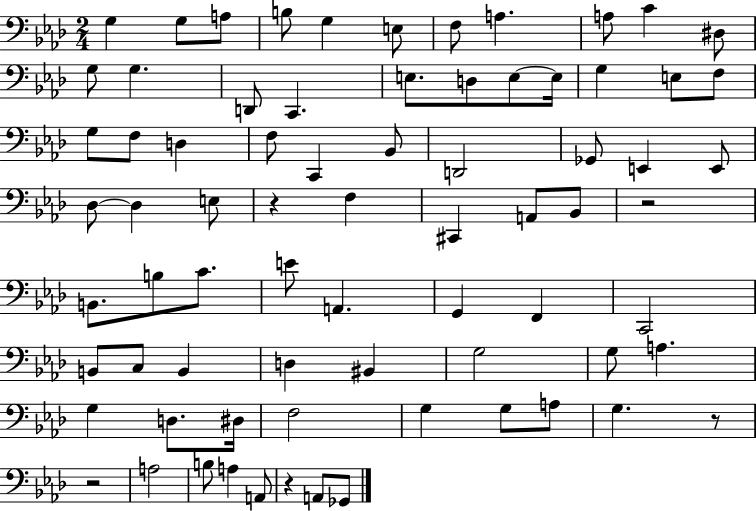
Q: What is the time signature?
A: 2/4